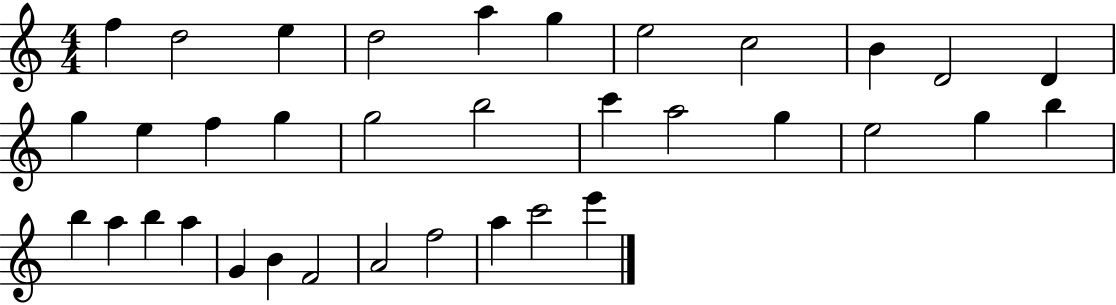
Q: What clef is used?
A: treble